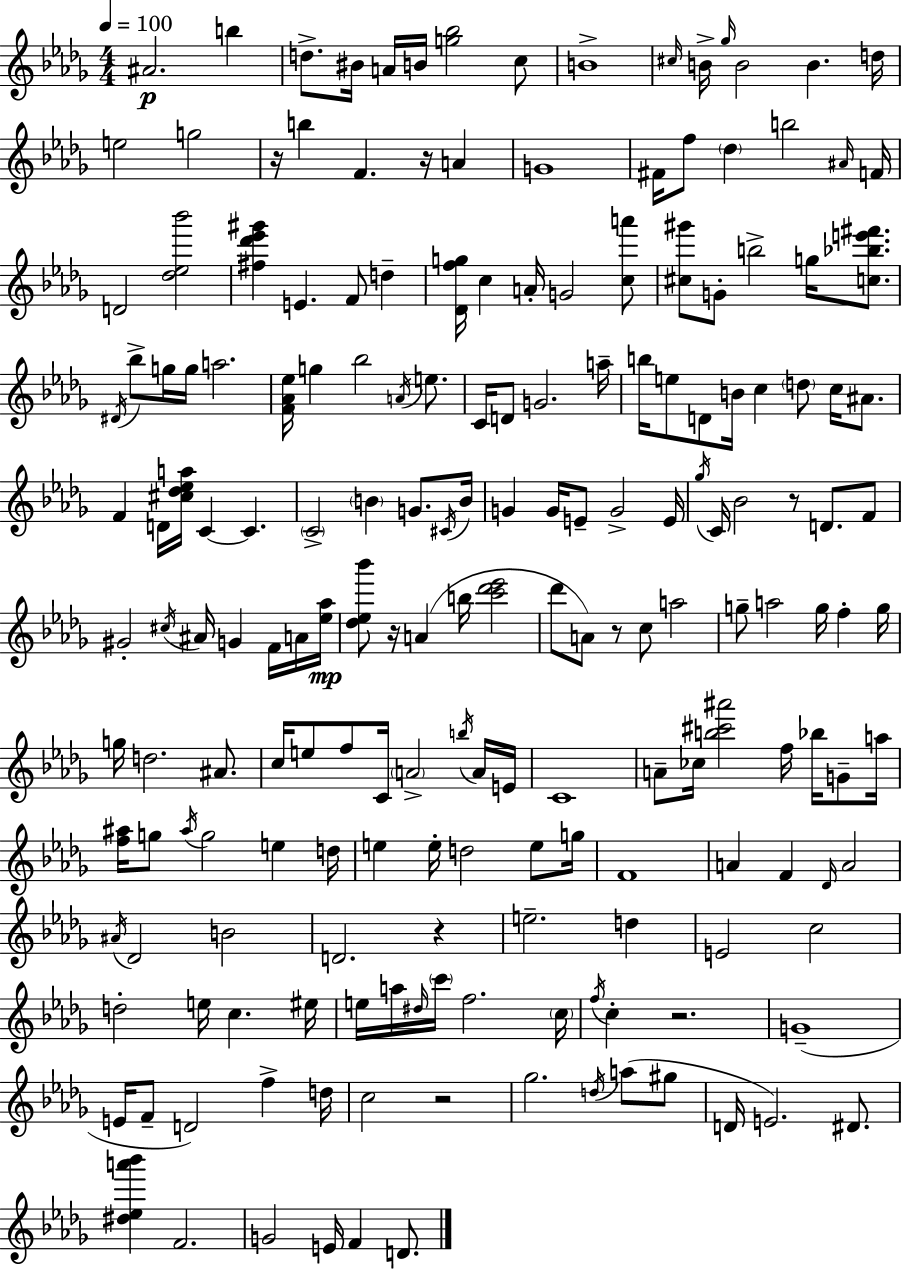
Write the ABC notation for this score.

X:1
T:
M:4/4
L:1/8
Q:1/4=100
K:Bbm
!p!^A6 =b2 | !accent!=d3/2 ^B/2 =A/2 =B/2 [=g_b]4 c | !accent!=B8 | {^c/2} !accent!=B/2 {g/2} =B4 =B3 =d/2 |
=e4 =g4 | z/2 =b2 F3 z/2 =A2 | =G8 | ^F/2 =f d2 =b4 {^A/2} =F/2 |
=D4 [_deb']4 | [^fd'e'^g']2 =E3 =F !tenuto!=d2 | [Df=g]/2 c2 .=A/2 =G4 [c=a'] | [^c^g'] .=G !accent!=b4 =g/2 [=c_b=e'^f']3/2 |
{/^D/2} !accent!b =g/2 =g/2 =a6 | [FAe]/2 =g2 b4 {/=A/2} =e3/2 | C/2 =D =G6 !tenuto!=a/2 | =b/2 =e =D =B/2 c2 =d c/2 ^A3/2 |
F2 =D/2 [^c_de=a]/2 =C2- =C3 | !accent!C4 =B2 =G3/2 {/^C/2} =B/2 | =G2 =G/2 !tenuto!=E !accent!=G4 =E/2 | {/g/2} C/2 B4 z =D3/2 F |
.^G4 {/^c/2} ^A/2 =G2 F/2 =A/2 !mp![e_a]/2 | [deb'] z/2 (=A2 =b/2 [c'd'e']4 | d' =A) z c =a4 | !tenuto!=g =a4 =g/2 .f2 =g/2 |
=g/2 =d6 ^A3/2 | c/2 =e f C/2 !accent!=A4 {/=b/2} =A/2 =E/2 | C8 | !tenuto!=A _c/2 [=b^c'^a']4 f/2 _b/2 !tenuto!=G =a/2 |
[f^a]/2 =g {/^a/2} =g4 =e2 =d/2 | =e2 .=e/2 =d4 =e =g/2 | F8 | =A2 F2 {D/2} =A4 |
{/^A/2} D4 =B4 | =D6 z2 | !tenuto!=e6 =d2 | =E4 c4 |
.=d4 =e/2 c3 ^e/2 | =e/2 =a/2 {^d/2} c'/2 f6 c/2 | {/f/2} .c2 z6 | (!tenuto!=G8 |
=E/2 !tenuto!F =D4) !accent!f2 =d/2 | c4 z4 | g6 {/=d/2} (=a ^g | =D/2 =E6) ^D3/2 |
[^de=a'b']2 F6 | =G4 =E/2 F2 =D3/2 |]